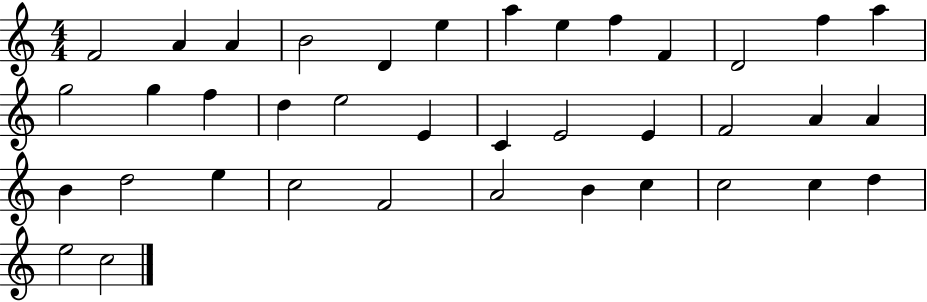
{
  \clef treble
  \numericTimeSignature
  \time 4/4
  \key c \major
  f'2 a'4 a'4 | b'2 d'4 e''4 | a''4 e''4 f''4 f'4 | d'2 f''4 a''4 | \break g''2 g''4 f''4 | d''4 e''2 e'4 | c'4 e'2 e'4 | f'2 a'4 a'4 | \break b'4 d''2 e''4 | c''2 f'2 | a'2 b'4 c''4 | c''2 c''4 d''4 | \break e''2 c''2 | \bar "|."
}